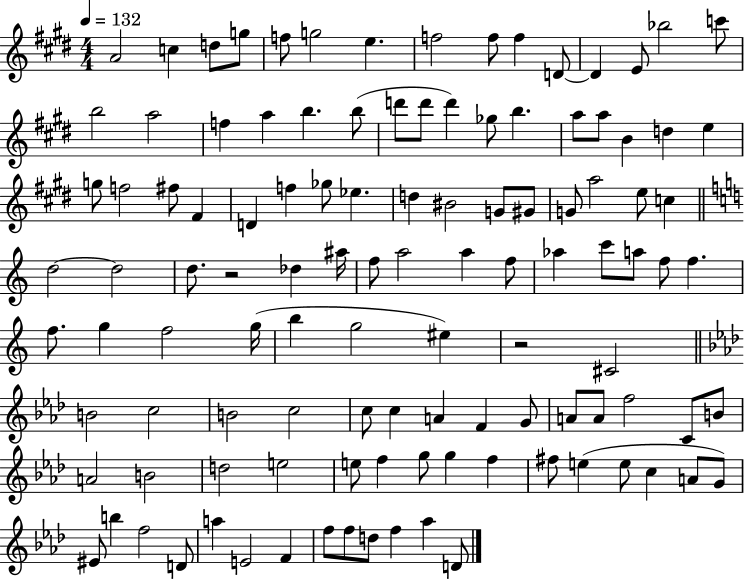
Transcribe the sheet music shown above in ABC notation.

X:1
T:
M:4/4
L:1/8
Q:1/4=132
K:E
A4 =c2 =d =g | =f =g4 e3 | =f4 =f =f2 =D- | =D2 E _b4 =c' |
b4 a4 | =f2 a2 b3 (b | =d' =d' =d'2) _g b3 | a a B2 =d2 e2 |
=g =f4 ^f ^F2 | =D2 =f2 _g _e3 | =d2 ^B4 =G ^G | =G a4 e =c2 ||
K:C
d4- d4 | d3/2 z4 _d2 ^a/2 | f a4 a2 f | _a2 c' =a f f3 |
f3/2 g2 f4 (g/2 | b2 g4 ^e2) | z4 ^C4 ||
K:Ab
=B4 c4 | =B4 c4 | c c2 =A2 F2 G | =A =A f4 C =B |
=A4 =B4 | =d4 =e4 | =e f2 g g2 f2 | ^f (=e2 =e c2 =A G) |
^E =b2 f4 =D | =a2 =E4 F2 | f f =d f2 a2 =D |]